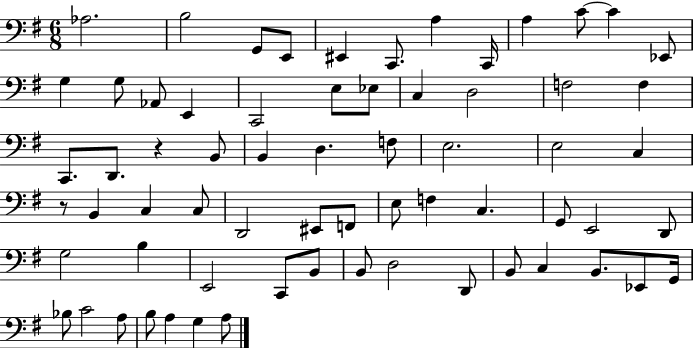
X:1
T:
M:6/8
L:1/8
K:G clef=bass
_A,6 | B,4 G,, E,, | ^E,,2 C,,3/2 A,2 C,,/2 | A,2 C- C2 _E,, |
G,2 G, _A,, E,,2 | C,,4 E, _E, | C,2 D,4 | =F,4 =F,2 |
C,,3/2 D,,3/2 z2 B,, | B,,2 D,3 =F, | E,6 | E,4 C,2 |
z B,,2 C,2 C, | D,,4 ^E,, =F,, | E, =F,2 C,3 | G,, E,,4 D,, |
G,4 B,2 | E,,4 C,, B,, | B,, D,4 D,, | B,, C,2 B,,3/2 _E,, G,,/2 |
_B, C4 A, | B, A,2 G,2 A, |]